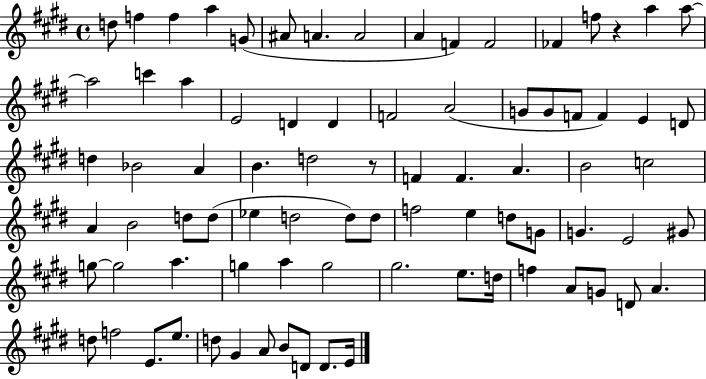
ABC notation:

X:1
T:
M:C
L:1/8
K:E
=d =f2 =f2 a2 (=G | ^A =A3 =A4 | A2 =F2) =F4 | _F2 =f z2 a2 a- |
a4 =c'2 a2 | E4 =D2 =D2 | =F4 (A4 | =G =G =F =F2) E2 =D |
=d2 _B4 A2 | B3 =d4 z | =F2 =F3 A3 | B4 =c4 |
A2 B4 =d (=d | _e2 =d4 =d) =d | =f4 e2 =d =G | =G3 E4 ^G |
=g- =g4 a3 | =g2 a2 =g4 | g6 e3/2 =d/2 | =f2 A =G =D A3 |
=d =f4 E3/2 e3/2 | =d G2 A B =D =D3/2 E/2 |]